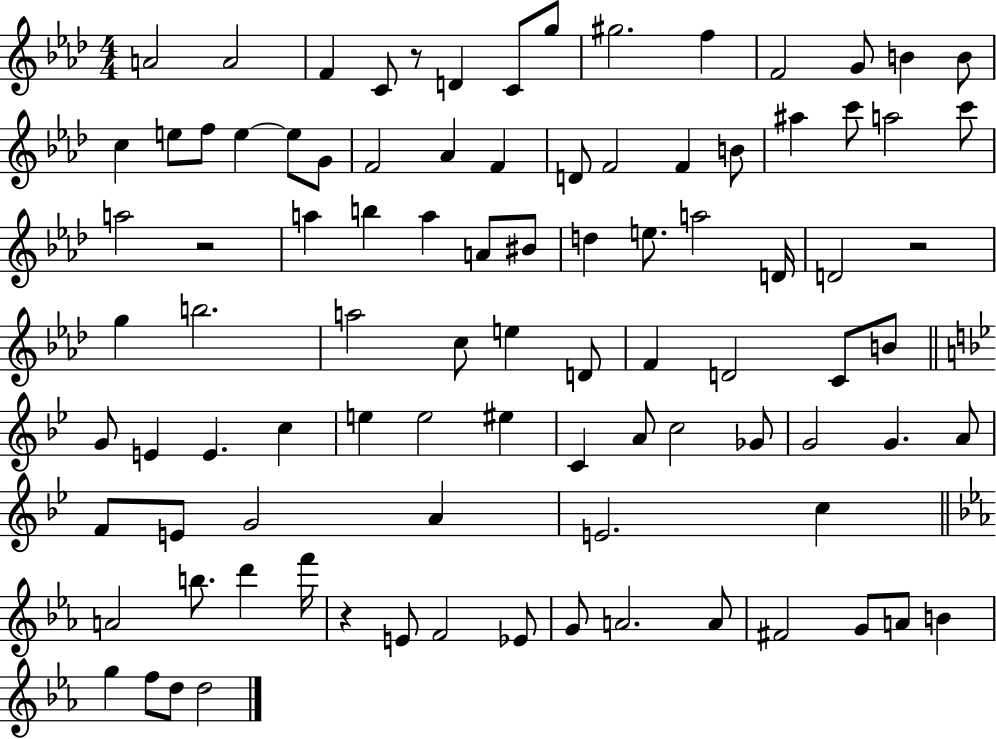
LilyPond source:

{
  \clef treble
  \numericTimeSignature
  \time 4/4
  \key aes \major
  a'2 a'2 | f'4 c'8 r8 d'4 c'8 g''8 | gis''2. f''4 | f'2 g'8 b'4 b'8 | \break c''4 e''8 f''8 e''4~ e''8 g'8 | f'2 aes'4 f'4 | d'8 f'2 f'4 b'8 | ais''4 c'''8 a''2 c'''8 | \break a''2 r2 | a''4 b''4 a''4 a'8 bis'8 | d''4 e''8. a''2 d'16 | d'2 r2 | \break g''4 b''2. | a''2 c''8 e''4 d'8 | f'4 d'2 c'8 b'8 | \bar "||" \break \key bes \major g'8 e'4 e'4. c''4 | e''4 e''2 eis''4 | c'4 a'8 c''2 ges'8 | g'2 g'4. a'8 | \break f'8 e'8 g'2 a'4 | e'2. c''4 | \bar "||" \break \key c \minor a'2 b''8. d'''4 f'''16 | r4 e'8 f'2 ees'8 | g'8 a'2. a'8 | fis'2 g'8 a'8 b'4 | \break g''4 f''8 d''8 d''2 | \bar "|."
}